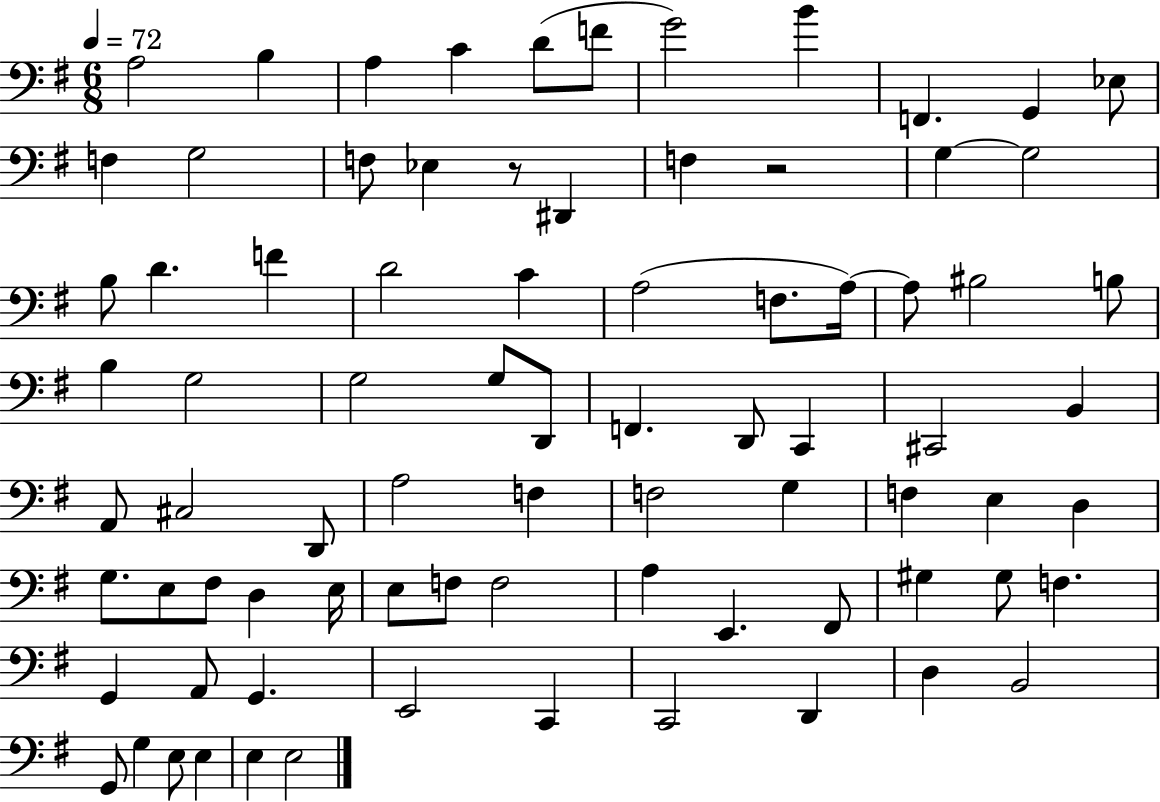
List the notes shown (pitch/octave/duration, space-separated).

A3/h B3/q A3/q C4/q D4/e F4/e G4/h B4/q F2/q. G2/q Eb3/e F3/q G3/h F3/e Eb3/q R/e D#2/q F3/q R/h G3/q G3/h B3/e D4/q. F4/q D4/h C4/q A3/h F3/e. A3/s A3/e B#3/h B3/e B3/q G3/h G3/h G3/e D2/e F2/q. D2/e C2/q C#2/h B2/q A2/e C#3/h D2/e A3/h F3/q F3/h G3/q F3/q E3/q D3/q G3/e. E3/e F#3/e D3/q E3/s E3/e F3/e F3/h A3/q E2/q. F#2/e G#3/q G#3/e F3/q. G2/q A2/e G2/q. E2/h C2/q C2/h D2/q D3/q B2/h G2/e G3/q E3/e E3/q E3/q E3/h